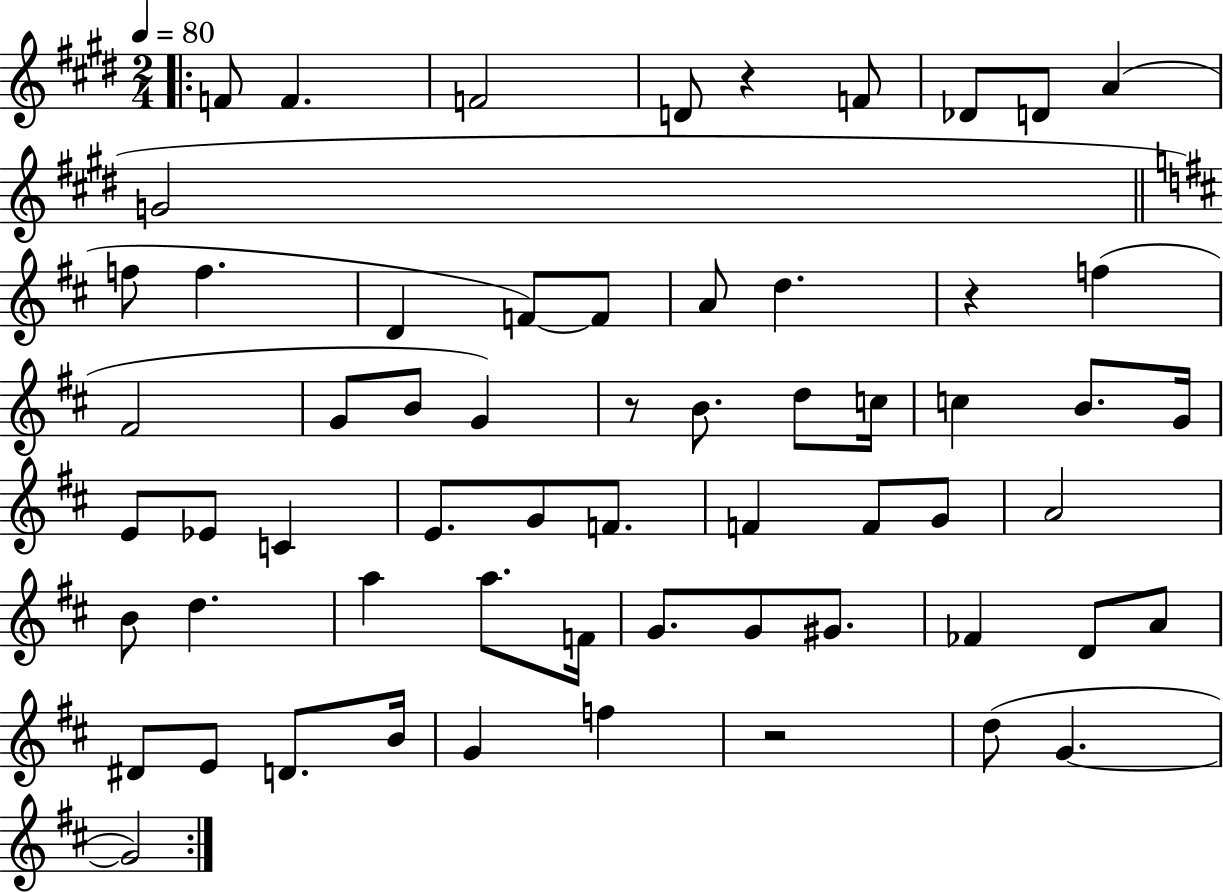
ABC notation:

X:1
T:
M:2/4
L:1/8
Q:1/4=80
K:E
|: =F =F3 | =F4 | =D z2 =F | _D =D (A2 |
=G4 ||
K:D
=f =f3 | D2 =F-) =F | A d3 | z2 (=f2 |
F4 | G B G2) | z B3/2 d =c/2 | =c2 B3/2 G/2 |
E _E =C2 | E3/2 G =F3/2 | =F2 =F G | A4 |
B d3 | a2 a3/2 =F/2 | G3/2 G ^G3/2 | _F2 D A |
^D E =D3/2 B/2 | G2 =f2 | z4 | (d G3- |
G4) :|